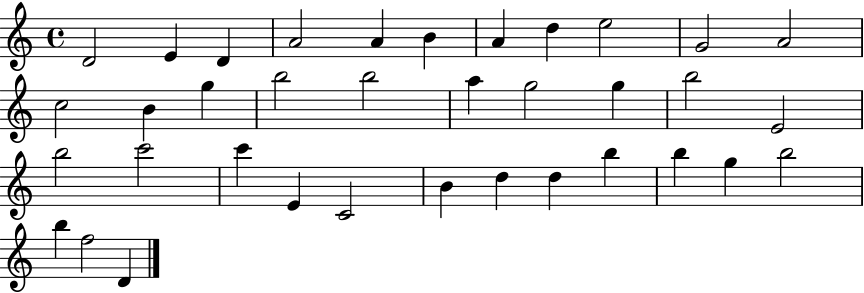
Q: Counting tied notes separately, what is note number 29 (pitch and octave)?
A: D5